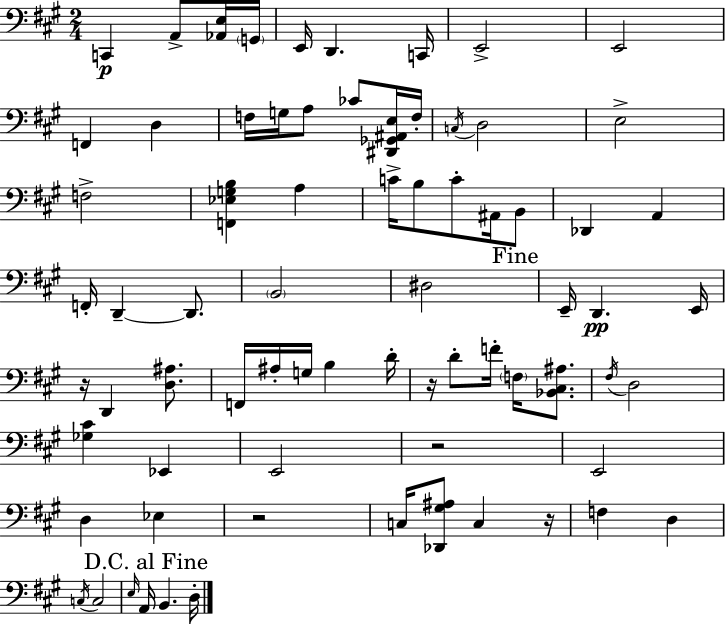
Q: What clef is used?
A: bass